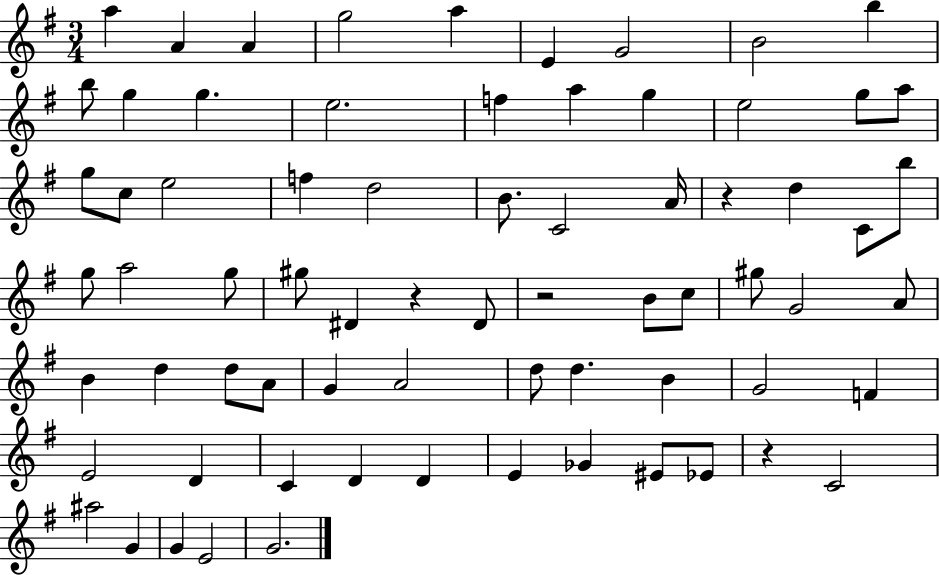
{
  \clef treble
  \numericTimeSignature
  \time 3/4
  \key g \major
  a''4 a'4 a'4 | g''2 a''4 | e'4 g'2 | b'2 b''4 | \break b''8 g''4 g''4. | e''2. | f''4 a''4 g''4 | e''2 g''8 a''8 | \break g''8 c''8 e''2 | f''4 d''2 | b'8. c'2 a'16 | r4 d''4 c'8 b''8 | \break g''8 a''2 g''8 | gis''8 dis'4 r4 dis'8 | r2 b'8 c''8 | gis''8 g'2 a'8 | \break b'4 d''4 d''8 a'8 | g'4 a'2 | d''8 d''4. b'4 | g'2 f'4 | \break e'2 d'4 | c'4 d'4 d'4 | e'4 ges'4 eis'8 ees'8 | r4 c'2 | \break ais''2 g'4 | g'4 e'2 | g'2. | \bar "|."
}